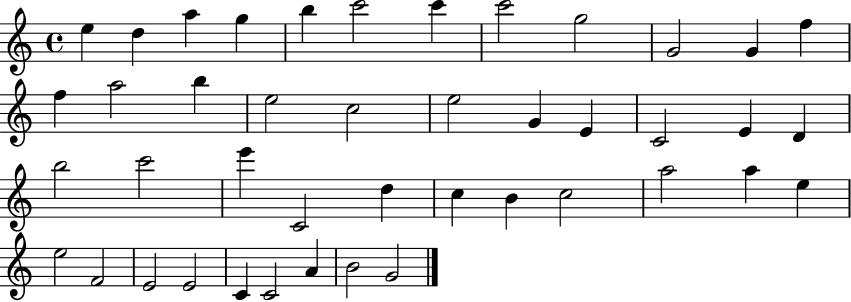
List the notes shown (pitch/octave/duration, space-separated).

E5/q D5/q A5/q G5/q B5/q C6/h C6/q C6/h G5/h G4/h G4/q F5/q F5/q A5/h B5/q E5/h C5/h E5/h G4/q E4/q C4/h E4/q D4/q B5/h C6/h E6/q C4/h D5/q C5/q B4/q C5/h A5/h A5/q E5/q E5/h F4/h E4/h E4/h C4/q C4/h A4/q B4/h G4/h